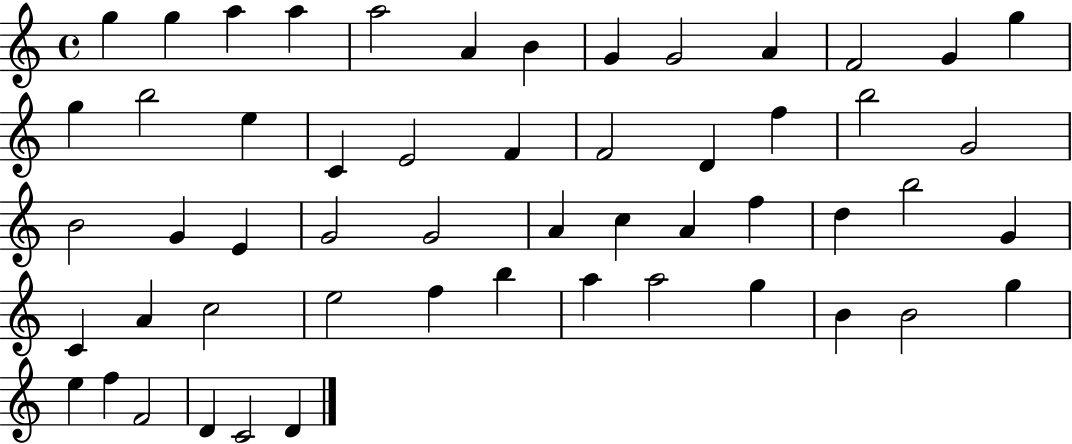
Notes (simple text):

G5/q G5/q A5/q A5/q A5/h A4/q B4/q G4/q G4/h A4/q F4/h G4/q G5/q G5/q B5/h E5/q C4/q E4/h F4/q F4/h D4/q F5/q B5/h G4/h B4/h G4/q E4/q G4/h G4/h A4/q C5/q A4/q F5/q D5/q B5/h G4/q C4/q A4/q C5/h E5/h F5/q B5/q A5/q A5/h G5/q B4/q B4/h G5/q E5/q F5/q F4/h D4/q C4/h D4/q